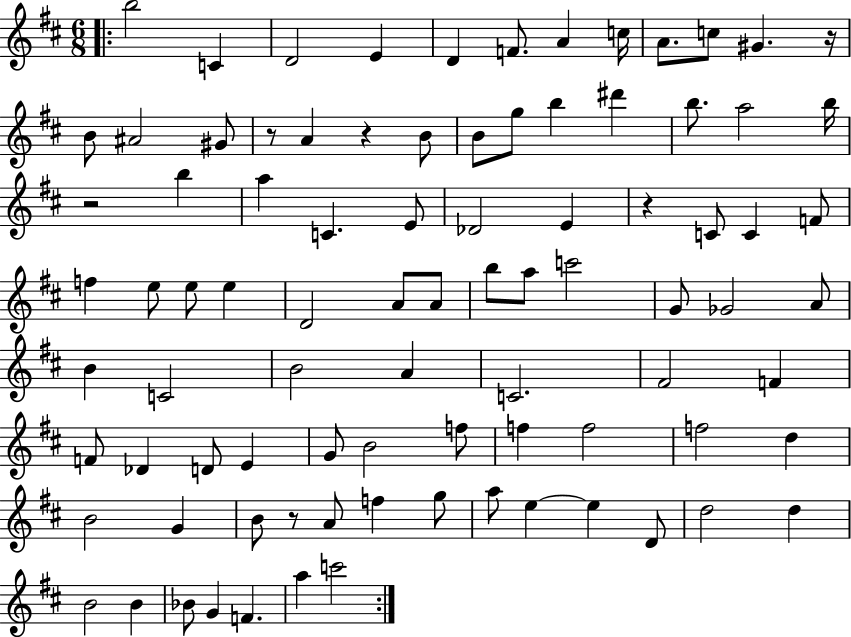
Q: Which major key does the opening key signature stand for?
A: D major